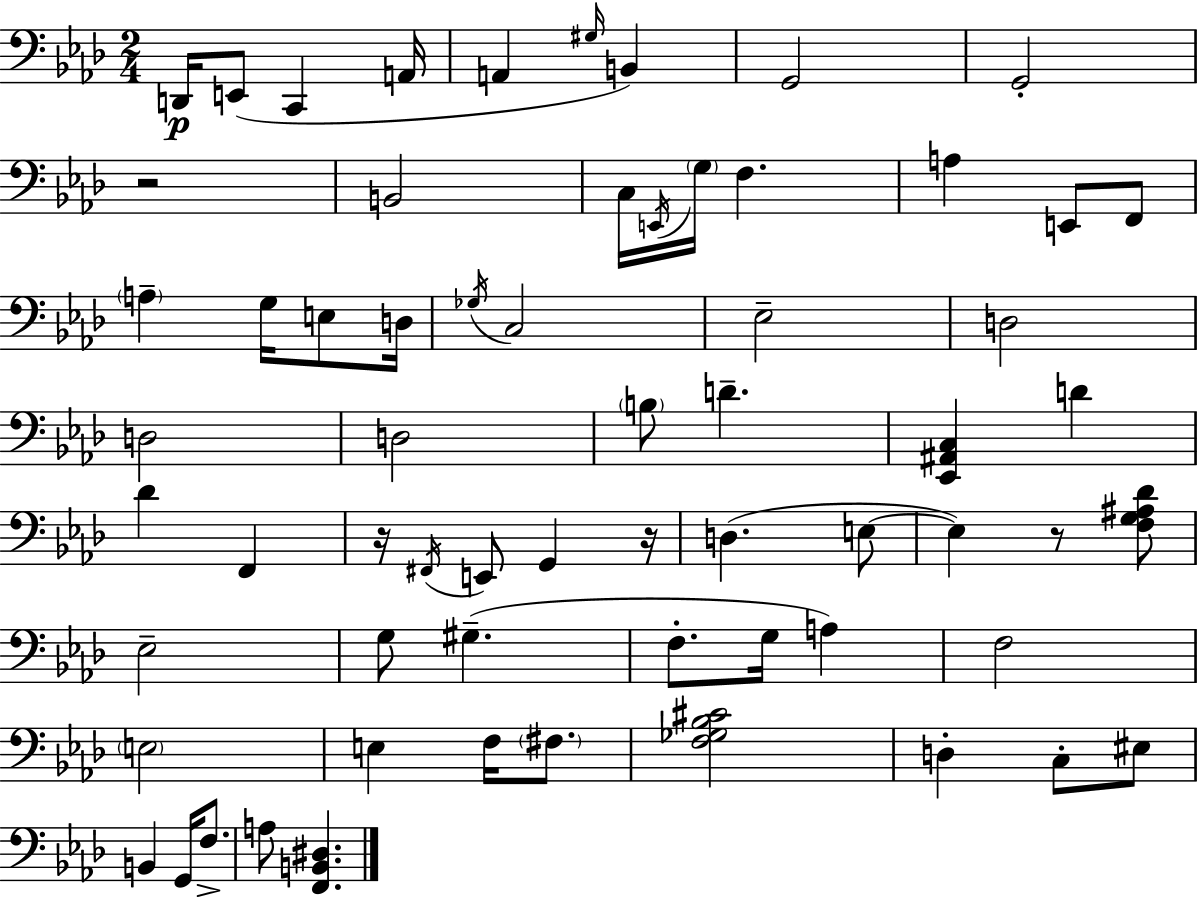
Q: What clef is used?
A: bass